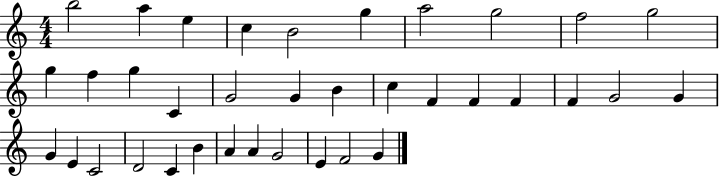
{
  \clef treble
  \numericTimeSignature
  \time 4/4
  \key c \major
  b''2 a''4 e''4 | c''4 b'2 g''4 | a''2 g''2 | f''2 g''2 | \break g''4 f''4 g''4 c'4 | g'2 g'4 b'4 | c''4 f'4 f'4 f'4 | f'4 g'2 g'4 | \break g'4 e'4 c'2 | d'2 c'4 b'4 | a'4 a'4 g'2 | e'4 f'2 g'4 | \break \bar "|."
}